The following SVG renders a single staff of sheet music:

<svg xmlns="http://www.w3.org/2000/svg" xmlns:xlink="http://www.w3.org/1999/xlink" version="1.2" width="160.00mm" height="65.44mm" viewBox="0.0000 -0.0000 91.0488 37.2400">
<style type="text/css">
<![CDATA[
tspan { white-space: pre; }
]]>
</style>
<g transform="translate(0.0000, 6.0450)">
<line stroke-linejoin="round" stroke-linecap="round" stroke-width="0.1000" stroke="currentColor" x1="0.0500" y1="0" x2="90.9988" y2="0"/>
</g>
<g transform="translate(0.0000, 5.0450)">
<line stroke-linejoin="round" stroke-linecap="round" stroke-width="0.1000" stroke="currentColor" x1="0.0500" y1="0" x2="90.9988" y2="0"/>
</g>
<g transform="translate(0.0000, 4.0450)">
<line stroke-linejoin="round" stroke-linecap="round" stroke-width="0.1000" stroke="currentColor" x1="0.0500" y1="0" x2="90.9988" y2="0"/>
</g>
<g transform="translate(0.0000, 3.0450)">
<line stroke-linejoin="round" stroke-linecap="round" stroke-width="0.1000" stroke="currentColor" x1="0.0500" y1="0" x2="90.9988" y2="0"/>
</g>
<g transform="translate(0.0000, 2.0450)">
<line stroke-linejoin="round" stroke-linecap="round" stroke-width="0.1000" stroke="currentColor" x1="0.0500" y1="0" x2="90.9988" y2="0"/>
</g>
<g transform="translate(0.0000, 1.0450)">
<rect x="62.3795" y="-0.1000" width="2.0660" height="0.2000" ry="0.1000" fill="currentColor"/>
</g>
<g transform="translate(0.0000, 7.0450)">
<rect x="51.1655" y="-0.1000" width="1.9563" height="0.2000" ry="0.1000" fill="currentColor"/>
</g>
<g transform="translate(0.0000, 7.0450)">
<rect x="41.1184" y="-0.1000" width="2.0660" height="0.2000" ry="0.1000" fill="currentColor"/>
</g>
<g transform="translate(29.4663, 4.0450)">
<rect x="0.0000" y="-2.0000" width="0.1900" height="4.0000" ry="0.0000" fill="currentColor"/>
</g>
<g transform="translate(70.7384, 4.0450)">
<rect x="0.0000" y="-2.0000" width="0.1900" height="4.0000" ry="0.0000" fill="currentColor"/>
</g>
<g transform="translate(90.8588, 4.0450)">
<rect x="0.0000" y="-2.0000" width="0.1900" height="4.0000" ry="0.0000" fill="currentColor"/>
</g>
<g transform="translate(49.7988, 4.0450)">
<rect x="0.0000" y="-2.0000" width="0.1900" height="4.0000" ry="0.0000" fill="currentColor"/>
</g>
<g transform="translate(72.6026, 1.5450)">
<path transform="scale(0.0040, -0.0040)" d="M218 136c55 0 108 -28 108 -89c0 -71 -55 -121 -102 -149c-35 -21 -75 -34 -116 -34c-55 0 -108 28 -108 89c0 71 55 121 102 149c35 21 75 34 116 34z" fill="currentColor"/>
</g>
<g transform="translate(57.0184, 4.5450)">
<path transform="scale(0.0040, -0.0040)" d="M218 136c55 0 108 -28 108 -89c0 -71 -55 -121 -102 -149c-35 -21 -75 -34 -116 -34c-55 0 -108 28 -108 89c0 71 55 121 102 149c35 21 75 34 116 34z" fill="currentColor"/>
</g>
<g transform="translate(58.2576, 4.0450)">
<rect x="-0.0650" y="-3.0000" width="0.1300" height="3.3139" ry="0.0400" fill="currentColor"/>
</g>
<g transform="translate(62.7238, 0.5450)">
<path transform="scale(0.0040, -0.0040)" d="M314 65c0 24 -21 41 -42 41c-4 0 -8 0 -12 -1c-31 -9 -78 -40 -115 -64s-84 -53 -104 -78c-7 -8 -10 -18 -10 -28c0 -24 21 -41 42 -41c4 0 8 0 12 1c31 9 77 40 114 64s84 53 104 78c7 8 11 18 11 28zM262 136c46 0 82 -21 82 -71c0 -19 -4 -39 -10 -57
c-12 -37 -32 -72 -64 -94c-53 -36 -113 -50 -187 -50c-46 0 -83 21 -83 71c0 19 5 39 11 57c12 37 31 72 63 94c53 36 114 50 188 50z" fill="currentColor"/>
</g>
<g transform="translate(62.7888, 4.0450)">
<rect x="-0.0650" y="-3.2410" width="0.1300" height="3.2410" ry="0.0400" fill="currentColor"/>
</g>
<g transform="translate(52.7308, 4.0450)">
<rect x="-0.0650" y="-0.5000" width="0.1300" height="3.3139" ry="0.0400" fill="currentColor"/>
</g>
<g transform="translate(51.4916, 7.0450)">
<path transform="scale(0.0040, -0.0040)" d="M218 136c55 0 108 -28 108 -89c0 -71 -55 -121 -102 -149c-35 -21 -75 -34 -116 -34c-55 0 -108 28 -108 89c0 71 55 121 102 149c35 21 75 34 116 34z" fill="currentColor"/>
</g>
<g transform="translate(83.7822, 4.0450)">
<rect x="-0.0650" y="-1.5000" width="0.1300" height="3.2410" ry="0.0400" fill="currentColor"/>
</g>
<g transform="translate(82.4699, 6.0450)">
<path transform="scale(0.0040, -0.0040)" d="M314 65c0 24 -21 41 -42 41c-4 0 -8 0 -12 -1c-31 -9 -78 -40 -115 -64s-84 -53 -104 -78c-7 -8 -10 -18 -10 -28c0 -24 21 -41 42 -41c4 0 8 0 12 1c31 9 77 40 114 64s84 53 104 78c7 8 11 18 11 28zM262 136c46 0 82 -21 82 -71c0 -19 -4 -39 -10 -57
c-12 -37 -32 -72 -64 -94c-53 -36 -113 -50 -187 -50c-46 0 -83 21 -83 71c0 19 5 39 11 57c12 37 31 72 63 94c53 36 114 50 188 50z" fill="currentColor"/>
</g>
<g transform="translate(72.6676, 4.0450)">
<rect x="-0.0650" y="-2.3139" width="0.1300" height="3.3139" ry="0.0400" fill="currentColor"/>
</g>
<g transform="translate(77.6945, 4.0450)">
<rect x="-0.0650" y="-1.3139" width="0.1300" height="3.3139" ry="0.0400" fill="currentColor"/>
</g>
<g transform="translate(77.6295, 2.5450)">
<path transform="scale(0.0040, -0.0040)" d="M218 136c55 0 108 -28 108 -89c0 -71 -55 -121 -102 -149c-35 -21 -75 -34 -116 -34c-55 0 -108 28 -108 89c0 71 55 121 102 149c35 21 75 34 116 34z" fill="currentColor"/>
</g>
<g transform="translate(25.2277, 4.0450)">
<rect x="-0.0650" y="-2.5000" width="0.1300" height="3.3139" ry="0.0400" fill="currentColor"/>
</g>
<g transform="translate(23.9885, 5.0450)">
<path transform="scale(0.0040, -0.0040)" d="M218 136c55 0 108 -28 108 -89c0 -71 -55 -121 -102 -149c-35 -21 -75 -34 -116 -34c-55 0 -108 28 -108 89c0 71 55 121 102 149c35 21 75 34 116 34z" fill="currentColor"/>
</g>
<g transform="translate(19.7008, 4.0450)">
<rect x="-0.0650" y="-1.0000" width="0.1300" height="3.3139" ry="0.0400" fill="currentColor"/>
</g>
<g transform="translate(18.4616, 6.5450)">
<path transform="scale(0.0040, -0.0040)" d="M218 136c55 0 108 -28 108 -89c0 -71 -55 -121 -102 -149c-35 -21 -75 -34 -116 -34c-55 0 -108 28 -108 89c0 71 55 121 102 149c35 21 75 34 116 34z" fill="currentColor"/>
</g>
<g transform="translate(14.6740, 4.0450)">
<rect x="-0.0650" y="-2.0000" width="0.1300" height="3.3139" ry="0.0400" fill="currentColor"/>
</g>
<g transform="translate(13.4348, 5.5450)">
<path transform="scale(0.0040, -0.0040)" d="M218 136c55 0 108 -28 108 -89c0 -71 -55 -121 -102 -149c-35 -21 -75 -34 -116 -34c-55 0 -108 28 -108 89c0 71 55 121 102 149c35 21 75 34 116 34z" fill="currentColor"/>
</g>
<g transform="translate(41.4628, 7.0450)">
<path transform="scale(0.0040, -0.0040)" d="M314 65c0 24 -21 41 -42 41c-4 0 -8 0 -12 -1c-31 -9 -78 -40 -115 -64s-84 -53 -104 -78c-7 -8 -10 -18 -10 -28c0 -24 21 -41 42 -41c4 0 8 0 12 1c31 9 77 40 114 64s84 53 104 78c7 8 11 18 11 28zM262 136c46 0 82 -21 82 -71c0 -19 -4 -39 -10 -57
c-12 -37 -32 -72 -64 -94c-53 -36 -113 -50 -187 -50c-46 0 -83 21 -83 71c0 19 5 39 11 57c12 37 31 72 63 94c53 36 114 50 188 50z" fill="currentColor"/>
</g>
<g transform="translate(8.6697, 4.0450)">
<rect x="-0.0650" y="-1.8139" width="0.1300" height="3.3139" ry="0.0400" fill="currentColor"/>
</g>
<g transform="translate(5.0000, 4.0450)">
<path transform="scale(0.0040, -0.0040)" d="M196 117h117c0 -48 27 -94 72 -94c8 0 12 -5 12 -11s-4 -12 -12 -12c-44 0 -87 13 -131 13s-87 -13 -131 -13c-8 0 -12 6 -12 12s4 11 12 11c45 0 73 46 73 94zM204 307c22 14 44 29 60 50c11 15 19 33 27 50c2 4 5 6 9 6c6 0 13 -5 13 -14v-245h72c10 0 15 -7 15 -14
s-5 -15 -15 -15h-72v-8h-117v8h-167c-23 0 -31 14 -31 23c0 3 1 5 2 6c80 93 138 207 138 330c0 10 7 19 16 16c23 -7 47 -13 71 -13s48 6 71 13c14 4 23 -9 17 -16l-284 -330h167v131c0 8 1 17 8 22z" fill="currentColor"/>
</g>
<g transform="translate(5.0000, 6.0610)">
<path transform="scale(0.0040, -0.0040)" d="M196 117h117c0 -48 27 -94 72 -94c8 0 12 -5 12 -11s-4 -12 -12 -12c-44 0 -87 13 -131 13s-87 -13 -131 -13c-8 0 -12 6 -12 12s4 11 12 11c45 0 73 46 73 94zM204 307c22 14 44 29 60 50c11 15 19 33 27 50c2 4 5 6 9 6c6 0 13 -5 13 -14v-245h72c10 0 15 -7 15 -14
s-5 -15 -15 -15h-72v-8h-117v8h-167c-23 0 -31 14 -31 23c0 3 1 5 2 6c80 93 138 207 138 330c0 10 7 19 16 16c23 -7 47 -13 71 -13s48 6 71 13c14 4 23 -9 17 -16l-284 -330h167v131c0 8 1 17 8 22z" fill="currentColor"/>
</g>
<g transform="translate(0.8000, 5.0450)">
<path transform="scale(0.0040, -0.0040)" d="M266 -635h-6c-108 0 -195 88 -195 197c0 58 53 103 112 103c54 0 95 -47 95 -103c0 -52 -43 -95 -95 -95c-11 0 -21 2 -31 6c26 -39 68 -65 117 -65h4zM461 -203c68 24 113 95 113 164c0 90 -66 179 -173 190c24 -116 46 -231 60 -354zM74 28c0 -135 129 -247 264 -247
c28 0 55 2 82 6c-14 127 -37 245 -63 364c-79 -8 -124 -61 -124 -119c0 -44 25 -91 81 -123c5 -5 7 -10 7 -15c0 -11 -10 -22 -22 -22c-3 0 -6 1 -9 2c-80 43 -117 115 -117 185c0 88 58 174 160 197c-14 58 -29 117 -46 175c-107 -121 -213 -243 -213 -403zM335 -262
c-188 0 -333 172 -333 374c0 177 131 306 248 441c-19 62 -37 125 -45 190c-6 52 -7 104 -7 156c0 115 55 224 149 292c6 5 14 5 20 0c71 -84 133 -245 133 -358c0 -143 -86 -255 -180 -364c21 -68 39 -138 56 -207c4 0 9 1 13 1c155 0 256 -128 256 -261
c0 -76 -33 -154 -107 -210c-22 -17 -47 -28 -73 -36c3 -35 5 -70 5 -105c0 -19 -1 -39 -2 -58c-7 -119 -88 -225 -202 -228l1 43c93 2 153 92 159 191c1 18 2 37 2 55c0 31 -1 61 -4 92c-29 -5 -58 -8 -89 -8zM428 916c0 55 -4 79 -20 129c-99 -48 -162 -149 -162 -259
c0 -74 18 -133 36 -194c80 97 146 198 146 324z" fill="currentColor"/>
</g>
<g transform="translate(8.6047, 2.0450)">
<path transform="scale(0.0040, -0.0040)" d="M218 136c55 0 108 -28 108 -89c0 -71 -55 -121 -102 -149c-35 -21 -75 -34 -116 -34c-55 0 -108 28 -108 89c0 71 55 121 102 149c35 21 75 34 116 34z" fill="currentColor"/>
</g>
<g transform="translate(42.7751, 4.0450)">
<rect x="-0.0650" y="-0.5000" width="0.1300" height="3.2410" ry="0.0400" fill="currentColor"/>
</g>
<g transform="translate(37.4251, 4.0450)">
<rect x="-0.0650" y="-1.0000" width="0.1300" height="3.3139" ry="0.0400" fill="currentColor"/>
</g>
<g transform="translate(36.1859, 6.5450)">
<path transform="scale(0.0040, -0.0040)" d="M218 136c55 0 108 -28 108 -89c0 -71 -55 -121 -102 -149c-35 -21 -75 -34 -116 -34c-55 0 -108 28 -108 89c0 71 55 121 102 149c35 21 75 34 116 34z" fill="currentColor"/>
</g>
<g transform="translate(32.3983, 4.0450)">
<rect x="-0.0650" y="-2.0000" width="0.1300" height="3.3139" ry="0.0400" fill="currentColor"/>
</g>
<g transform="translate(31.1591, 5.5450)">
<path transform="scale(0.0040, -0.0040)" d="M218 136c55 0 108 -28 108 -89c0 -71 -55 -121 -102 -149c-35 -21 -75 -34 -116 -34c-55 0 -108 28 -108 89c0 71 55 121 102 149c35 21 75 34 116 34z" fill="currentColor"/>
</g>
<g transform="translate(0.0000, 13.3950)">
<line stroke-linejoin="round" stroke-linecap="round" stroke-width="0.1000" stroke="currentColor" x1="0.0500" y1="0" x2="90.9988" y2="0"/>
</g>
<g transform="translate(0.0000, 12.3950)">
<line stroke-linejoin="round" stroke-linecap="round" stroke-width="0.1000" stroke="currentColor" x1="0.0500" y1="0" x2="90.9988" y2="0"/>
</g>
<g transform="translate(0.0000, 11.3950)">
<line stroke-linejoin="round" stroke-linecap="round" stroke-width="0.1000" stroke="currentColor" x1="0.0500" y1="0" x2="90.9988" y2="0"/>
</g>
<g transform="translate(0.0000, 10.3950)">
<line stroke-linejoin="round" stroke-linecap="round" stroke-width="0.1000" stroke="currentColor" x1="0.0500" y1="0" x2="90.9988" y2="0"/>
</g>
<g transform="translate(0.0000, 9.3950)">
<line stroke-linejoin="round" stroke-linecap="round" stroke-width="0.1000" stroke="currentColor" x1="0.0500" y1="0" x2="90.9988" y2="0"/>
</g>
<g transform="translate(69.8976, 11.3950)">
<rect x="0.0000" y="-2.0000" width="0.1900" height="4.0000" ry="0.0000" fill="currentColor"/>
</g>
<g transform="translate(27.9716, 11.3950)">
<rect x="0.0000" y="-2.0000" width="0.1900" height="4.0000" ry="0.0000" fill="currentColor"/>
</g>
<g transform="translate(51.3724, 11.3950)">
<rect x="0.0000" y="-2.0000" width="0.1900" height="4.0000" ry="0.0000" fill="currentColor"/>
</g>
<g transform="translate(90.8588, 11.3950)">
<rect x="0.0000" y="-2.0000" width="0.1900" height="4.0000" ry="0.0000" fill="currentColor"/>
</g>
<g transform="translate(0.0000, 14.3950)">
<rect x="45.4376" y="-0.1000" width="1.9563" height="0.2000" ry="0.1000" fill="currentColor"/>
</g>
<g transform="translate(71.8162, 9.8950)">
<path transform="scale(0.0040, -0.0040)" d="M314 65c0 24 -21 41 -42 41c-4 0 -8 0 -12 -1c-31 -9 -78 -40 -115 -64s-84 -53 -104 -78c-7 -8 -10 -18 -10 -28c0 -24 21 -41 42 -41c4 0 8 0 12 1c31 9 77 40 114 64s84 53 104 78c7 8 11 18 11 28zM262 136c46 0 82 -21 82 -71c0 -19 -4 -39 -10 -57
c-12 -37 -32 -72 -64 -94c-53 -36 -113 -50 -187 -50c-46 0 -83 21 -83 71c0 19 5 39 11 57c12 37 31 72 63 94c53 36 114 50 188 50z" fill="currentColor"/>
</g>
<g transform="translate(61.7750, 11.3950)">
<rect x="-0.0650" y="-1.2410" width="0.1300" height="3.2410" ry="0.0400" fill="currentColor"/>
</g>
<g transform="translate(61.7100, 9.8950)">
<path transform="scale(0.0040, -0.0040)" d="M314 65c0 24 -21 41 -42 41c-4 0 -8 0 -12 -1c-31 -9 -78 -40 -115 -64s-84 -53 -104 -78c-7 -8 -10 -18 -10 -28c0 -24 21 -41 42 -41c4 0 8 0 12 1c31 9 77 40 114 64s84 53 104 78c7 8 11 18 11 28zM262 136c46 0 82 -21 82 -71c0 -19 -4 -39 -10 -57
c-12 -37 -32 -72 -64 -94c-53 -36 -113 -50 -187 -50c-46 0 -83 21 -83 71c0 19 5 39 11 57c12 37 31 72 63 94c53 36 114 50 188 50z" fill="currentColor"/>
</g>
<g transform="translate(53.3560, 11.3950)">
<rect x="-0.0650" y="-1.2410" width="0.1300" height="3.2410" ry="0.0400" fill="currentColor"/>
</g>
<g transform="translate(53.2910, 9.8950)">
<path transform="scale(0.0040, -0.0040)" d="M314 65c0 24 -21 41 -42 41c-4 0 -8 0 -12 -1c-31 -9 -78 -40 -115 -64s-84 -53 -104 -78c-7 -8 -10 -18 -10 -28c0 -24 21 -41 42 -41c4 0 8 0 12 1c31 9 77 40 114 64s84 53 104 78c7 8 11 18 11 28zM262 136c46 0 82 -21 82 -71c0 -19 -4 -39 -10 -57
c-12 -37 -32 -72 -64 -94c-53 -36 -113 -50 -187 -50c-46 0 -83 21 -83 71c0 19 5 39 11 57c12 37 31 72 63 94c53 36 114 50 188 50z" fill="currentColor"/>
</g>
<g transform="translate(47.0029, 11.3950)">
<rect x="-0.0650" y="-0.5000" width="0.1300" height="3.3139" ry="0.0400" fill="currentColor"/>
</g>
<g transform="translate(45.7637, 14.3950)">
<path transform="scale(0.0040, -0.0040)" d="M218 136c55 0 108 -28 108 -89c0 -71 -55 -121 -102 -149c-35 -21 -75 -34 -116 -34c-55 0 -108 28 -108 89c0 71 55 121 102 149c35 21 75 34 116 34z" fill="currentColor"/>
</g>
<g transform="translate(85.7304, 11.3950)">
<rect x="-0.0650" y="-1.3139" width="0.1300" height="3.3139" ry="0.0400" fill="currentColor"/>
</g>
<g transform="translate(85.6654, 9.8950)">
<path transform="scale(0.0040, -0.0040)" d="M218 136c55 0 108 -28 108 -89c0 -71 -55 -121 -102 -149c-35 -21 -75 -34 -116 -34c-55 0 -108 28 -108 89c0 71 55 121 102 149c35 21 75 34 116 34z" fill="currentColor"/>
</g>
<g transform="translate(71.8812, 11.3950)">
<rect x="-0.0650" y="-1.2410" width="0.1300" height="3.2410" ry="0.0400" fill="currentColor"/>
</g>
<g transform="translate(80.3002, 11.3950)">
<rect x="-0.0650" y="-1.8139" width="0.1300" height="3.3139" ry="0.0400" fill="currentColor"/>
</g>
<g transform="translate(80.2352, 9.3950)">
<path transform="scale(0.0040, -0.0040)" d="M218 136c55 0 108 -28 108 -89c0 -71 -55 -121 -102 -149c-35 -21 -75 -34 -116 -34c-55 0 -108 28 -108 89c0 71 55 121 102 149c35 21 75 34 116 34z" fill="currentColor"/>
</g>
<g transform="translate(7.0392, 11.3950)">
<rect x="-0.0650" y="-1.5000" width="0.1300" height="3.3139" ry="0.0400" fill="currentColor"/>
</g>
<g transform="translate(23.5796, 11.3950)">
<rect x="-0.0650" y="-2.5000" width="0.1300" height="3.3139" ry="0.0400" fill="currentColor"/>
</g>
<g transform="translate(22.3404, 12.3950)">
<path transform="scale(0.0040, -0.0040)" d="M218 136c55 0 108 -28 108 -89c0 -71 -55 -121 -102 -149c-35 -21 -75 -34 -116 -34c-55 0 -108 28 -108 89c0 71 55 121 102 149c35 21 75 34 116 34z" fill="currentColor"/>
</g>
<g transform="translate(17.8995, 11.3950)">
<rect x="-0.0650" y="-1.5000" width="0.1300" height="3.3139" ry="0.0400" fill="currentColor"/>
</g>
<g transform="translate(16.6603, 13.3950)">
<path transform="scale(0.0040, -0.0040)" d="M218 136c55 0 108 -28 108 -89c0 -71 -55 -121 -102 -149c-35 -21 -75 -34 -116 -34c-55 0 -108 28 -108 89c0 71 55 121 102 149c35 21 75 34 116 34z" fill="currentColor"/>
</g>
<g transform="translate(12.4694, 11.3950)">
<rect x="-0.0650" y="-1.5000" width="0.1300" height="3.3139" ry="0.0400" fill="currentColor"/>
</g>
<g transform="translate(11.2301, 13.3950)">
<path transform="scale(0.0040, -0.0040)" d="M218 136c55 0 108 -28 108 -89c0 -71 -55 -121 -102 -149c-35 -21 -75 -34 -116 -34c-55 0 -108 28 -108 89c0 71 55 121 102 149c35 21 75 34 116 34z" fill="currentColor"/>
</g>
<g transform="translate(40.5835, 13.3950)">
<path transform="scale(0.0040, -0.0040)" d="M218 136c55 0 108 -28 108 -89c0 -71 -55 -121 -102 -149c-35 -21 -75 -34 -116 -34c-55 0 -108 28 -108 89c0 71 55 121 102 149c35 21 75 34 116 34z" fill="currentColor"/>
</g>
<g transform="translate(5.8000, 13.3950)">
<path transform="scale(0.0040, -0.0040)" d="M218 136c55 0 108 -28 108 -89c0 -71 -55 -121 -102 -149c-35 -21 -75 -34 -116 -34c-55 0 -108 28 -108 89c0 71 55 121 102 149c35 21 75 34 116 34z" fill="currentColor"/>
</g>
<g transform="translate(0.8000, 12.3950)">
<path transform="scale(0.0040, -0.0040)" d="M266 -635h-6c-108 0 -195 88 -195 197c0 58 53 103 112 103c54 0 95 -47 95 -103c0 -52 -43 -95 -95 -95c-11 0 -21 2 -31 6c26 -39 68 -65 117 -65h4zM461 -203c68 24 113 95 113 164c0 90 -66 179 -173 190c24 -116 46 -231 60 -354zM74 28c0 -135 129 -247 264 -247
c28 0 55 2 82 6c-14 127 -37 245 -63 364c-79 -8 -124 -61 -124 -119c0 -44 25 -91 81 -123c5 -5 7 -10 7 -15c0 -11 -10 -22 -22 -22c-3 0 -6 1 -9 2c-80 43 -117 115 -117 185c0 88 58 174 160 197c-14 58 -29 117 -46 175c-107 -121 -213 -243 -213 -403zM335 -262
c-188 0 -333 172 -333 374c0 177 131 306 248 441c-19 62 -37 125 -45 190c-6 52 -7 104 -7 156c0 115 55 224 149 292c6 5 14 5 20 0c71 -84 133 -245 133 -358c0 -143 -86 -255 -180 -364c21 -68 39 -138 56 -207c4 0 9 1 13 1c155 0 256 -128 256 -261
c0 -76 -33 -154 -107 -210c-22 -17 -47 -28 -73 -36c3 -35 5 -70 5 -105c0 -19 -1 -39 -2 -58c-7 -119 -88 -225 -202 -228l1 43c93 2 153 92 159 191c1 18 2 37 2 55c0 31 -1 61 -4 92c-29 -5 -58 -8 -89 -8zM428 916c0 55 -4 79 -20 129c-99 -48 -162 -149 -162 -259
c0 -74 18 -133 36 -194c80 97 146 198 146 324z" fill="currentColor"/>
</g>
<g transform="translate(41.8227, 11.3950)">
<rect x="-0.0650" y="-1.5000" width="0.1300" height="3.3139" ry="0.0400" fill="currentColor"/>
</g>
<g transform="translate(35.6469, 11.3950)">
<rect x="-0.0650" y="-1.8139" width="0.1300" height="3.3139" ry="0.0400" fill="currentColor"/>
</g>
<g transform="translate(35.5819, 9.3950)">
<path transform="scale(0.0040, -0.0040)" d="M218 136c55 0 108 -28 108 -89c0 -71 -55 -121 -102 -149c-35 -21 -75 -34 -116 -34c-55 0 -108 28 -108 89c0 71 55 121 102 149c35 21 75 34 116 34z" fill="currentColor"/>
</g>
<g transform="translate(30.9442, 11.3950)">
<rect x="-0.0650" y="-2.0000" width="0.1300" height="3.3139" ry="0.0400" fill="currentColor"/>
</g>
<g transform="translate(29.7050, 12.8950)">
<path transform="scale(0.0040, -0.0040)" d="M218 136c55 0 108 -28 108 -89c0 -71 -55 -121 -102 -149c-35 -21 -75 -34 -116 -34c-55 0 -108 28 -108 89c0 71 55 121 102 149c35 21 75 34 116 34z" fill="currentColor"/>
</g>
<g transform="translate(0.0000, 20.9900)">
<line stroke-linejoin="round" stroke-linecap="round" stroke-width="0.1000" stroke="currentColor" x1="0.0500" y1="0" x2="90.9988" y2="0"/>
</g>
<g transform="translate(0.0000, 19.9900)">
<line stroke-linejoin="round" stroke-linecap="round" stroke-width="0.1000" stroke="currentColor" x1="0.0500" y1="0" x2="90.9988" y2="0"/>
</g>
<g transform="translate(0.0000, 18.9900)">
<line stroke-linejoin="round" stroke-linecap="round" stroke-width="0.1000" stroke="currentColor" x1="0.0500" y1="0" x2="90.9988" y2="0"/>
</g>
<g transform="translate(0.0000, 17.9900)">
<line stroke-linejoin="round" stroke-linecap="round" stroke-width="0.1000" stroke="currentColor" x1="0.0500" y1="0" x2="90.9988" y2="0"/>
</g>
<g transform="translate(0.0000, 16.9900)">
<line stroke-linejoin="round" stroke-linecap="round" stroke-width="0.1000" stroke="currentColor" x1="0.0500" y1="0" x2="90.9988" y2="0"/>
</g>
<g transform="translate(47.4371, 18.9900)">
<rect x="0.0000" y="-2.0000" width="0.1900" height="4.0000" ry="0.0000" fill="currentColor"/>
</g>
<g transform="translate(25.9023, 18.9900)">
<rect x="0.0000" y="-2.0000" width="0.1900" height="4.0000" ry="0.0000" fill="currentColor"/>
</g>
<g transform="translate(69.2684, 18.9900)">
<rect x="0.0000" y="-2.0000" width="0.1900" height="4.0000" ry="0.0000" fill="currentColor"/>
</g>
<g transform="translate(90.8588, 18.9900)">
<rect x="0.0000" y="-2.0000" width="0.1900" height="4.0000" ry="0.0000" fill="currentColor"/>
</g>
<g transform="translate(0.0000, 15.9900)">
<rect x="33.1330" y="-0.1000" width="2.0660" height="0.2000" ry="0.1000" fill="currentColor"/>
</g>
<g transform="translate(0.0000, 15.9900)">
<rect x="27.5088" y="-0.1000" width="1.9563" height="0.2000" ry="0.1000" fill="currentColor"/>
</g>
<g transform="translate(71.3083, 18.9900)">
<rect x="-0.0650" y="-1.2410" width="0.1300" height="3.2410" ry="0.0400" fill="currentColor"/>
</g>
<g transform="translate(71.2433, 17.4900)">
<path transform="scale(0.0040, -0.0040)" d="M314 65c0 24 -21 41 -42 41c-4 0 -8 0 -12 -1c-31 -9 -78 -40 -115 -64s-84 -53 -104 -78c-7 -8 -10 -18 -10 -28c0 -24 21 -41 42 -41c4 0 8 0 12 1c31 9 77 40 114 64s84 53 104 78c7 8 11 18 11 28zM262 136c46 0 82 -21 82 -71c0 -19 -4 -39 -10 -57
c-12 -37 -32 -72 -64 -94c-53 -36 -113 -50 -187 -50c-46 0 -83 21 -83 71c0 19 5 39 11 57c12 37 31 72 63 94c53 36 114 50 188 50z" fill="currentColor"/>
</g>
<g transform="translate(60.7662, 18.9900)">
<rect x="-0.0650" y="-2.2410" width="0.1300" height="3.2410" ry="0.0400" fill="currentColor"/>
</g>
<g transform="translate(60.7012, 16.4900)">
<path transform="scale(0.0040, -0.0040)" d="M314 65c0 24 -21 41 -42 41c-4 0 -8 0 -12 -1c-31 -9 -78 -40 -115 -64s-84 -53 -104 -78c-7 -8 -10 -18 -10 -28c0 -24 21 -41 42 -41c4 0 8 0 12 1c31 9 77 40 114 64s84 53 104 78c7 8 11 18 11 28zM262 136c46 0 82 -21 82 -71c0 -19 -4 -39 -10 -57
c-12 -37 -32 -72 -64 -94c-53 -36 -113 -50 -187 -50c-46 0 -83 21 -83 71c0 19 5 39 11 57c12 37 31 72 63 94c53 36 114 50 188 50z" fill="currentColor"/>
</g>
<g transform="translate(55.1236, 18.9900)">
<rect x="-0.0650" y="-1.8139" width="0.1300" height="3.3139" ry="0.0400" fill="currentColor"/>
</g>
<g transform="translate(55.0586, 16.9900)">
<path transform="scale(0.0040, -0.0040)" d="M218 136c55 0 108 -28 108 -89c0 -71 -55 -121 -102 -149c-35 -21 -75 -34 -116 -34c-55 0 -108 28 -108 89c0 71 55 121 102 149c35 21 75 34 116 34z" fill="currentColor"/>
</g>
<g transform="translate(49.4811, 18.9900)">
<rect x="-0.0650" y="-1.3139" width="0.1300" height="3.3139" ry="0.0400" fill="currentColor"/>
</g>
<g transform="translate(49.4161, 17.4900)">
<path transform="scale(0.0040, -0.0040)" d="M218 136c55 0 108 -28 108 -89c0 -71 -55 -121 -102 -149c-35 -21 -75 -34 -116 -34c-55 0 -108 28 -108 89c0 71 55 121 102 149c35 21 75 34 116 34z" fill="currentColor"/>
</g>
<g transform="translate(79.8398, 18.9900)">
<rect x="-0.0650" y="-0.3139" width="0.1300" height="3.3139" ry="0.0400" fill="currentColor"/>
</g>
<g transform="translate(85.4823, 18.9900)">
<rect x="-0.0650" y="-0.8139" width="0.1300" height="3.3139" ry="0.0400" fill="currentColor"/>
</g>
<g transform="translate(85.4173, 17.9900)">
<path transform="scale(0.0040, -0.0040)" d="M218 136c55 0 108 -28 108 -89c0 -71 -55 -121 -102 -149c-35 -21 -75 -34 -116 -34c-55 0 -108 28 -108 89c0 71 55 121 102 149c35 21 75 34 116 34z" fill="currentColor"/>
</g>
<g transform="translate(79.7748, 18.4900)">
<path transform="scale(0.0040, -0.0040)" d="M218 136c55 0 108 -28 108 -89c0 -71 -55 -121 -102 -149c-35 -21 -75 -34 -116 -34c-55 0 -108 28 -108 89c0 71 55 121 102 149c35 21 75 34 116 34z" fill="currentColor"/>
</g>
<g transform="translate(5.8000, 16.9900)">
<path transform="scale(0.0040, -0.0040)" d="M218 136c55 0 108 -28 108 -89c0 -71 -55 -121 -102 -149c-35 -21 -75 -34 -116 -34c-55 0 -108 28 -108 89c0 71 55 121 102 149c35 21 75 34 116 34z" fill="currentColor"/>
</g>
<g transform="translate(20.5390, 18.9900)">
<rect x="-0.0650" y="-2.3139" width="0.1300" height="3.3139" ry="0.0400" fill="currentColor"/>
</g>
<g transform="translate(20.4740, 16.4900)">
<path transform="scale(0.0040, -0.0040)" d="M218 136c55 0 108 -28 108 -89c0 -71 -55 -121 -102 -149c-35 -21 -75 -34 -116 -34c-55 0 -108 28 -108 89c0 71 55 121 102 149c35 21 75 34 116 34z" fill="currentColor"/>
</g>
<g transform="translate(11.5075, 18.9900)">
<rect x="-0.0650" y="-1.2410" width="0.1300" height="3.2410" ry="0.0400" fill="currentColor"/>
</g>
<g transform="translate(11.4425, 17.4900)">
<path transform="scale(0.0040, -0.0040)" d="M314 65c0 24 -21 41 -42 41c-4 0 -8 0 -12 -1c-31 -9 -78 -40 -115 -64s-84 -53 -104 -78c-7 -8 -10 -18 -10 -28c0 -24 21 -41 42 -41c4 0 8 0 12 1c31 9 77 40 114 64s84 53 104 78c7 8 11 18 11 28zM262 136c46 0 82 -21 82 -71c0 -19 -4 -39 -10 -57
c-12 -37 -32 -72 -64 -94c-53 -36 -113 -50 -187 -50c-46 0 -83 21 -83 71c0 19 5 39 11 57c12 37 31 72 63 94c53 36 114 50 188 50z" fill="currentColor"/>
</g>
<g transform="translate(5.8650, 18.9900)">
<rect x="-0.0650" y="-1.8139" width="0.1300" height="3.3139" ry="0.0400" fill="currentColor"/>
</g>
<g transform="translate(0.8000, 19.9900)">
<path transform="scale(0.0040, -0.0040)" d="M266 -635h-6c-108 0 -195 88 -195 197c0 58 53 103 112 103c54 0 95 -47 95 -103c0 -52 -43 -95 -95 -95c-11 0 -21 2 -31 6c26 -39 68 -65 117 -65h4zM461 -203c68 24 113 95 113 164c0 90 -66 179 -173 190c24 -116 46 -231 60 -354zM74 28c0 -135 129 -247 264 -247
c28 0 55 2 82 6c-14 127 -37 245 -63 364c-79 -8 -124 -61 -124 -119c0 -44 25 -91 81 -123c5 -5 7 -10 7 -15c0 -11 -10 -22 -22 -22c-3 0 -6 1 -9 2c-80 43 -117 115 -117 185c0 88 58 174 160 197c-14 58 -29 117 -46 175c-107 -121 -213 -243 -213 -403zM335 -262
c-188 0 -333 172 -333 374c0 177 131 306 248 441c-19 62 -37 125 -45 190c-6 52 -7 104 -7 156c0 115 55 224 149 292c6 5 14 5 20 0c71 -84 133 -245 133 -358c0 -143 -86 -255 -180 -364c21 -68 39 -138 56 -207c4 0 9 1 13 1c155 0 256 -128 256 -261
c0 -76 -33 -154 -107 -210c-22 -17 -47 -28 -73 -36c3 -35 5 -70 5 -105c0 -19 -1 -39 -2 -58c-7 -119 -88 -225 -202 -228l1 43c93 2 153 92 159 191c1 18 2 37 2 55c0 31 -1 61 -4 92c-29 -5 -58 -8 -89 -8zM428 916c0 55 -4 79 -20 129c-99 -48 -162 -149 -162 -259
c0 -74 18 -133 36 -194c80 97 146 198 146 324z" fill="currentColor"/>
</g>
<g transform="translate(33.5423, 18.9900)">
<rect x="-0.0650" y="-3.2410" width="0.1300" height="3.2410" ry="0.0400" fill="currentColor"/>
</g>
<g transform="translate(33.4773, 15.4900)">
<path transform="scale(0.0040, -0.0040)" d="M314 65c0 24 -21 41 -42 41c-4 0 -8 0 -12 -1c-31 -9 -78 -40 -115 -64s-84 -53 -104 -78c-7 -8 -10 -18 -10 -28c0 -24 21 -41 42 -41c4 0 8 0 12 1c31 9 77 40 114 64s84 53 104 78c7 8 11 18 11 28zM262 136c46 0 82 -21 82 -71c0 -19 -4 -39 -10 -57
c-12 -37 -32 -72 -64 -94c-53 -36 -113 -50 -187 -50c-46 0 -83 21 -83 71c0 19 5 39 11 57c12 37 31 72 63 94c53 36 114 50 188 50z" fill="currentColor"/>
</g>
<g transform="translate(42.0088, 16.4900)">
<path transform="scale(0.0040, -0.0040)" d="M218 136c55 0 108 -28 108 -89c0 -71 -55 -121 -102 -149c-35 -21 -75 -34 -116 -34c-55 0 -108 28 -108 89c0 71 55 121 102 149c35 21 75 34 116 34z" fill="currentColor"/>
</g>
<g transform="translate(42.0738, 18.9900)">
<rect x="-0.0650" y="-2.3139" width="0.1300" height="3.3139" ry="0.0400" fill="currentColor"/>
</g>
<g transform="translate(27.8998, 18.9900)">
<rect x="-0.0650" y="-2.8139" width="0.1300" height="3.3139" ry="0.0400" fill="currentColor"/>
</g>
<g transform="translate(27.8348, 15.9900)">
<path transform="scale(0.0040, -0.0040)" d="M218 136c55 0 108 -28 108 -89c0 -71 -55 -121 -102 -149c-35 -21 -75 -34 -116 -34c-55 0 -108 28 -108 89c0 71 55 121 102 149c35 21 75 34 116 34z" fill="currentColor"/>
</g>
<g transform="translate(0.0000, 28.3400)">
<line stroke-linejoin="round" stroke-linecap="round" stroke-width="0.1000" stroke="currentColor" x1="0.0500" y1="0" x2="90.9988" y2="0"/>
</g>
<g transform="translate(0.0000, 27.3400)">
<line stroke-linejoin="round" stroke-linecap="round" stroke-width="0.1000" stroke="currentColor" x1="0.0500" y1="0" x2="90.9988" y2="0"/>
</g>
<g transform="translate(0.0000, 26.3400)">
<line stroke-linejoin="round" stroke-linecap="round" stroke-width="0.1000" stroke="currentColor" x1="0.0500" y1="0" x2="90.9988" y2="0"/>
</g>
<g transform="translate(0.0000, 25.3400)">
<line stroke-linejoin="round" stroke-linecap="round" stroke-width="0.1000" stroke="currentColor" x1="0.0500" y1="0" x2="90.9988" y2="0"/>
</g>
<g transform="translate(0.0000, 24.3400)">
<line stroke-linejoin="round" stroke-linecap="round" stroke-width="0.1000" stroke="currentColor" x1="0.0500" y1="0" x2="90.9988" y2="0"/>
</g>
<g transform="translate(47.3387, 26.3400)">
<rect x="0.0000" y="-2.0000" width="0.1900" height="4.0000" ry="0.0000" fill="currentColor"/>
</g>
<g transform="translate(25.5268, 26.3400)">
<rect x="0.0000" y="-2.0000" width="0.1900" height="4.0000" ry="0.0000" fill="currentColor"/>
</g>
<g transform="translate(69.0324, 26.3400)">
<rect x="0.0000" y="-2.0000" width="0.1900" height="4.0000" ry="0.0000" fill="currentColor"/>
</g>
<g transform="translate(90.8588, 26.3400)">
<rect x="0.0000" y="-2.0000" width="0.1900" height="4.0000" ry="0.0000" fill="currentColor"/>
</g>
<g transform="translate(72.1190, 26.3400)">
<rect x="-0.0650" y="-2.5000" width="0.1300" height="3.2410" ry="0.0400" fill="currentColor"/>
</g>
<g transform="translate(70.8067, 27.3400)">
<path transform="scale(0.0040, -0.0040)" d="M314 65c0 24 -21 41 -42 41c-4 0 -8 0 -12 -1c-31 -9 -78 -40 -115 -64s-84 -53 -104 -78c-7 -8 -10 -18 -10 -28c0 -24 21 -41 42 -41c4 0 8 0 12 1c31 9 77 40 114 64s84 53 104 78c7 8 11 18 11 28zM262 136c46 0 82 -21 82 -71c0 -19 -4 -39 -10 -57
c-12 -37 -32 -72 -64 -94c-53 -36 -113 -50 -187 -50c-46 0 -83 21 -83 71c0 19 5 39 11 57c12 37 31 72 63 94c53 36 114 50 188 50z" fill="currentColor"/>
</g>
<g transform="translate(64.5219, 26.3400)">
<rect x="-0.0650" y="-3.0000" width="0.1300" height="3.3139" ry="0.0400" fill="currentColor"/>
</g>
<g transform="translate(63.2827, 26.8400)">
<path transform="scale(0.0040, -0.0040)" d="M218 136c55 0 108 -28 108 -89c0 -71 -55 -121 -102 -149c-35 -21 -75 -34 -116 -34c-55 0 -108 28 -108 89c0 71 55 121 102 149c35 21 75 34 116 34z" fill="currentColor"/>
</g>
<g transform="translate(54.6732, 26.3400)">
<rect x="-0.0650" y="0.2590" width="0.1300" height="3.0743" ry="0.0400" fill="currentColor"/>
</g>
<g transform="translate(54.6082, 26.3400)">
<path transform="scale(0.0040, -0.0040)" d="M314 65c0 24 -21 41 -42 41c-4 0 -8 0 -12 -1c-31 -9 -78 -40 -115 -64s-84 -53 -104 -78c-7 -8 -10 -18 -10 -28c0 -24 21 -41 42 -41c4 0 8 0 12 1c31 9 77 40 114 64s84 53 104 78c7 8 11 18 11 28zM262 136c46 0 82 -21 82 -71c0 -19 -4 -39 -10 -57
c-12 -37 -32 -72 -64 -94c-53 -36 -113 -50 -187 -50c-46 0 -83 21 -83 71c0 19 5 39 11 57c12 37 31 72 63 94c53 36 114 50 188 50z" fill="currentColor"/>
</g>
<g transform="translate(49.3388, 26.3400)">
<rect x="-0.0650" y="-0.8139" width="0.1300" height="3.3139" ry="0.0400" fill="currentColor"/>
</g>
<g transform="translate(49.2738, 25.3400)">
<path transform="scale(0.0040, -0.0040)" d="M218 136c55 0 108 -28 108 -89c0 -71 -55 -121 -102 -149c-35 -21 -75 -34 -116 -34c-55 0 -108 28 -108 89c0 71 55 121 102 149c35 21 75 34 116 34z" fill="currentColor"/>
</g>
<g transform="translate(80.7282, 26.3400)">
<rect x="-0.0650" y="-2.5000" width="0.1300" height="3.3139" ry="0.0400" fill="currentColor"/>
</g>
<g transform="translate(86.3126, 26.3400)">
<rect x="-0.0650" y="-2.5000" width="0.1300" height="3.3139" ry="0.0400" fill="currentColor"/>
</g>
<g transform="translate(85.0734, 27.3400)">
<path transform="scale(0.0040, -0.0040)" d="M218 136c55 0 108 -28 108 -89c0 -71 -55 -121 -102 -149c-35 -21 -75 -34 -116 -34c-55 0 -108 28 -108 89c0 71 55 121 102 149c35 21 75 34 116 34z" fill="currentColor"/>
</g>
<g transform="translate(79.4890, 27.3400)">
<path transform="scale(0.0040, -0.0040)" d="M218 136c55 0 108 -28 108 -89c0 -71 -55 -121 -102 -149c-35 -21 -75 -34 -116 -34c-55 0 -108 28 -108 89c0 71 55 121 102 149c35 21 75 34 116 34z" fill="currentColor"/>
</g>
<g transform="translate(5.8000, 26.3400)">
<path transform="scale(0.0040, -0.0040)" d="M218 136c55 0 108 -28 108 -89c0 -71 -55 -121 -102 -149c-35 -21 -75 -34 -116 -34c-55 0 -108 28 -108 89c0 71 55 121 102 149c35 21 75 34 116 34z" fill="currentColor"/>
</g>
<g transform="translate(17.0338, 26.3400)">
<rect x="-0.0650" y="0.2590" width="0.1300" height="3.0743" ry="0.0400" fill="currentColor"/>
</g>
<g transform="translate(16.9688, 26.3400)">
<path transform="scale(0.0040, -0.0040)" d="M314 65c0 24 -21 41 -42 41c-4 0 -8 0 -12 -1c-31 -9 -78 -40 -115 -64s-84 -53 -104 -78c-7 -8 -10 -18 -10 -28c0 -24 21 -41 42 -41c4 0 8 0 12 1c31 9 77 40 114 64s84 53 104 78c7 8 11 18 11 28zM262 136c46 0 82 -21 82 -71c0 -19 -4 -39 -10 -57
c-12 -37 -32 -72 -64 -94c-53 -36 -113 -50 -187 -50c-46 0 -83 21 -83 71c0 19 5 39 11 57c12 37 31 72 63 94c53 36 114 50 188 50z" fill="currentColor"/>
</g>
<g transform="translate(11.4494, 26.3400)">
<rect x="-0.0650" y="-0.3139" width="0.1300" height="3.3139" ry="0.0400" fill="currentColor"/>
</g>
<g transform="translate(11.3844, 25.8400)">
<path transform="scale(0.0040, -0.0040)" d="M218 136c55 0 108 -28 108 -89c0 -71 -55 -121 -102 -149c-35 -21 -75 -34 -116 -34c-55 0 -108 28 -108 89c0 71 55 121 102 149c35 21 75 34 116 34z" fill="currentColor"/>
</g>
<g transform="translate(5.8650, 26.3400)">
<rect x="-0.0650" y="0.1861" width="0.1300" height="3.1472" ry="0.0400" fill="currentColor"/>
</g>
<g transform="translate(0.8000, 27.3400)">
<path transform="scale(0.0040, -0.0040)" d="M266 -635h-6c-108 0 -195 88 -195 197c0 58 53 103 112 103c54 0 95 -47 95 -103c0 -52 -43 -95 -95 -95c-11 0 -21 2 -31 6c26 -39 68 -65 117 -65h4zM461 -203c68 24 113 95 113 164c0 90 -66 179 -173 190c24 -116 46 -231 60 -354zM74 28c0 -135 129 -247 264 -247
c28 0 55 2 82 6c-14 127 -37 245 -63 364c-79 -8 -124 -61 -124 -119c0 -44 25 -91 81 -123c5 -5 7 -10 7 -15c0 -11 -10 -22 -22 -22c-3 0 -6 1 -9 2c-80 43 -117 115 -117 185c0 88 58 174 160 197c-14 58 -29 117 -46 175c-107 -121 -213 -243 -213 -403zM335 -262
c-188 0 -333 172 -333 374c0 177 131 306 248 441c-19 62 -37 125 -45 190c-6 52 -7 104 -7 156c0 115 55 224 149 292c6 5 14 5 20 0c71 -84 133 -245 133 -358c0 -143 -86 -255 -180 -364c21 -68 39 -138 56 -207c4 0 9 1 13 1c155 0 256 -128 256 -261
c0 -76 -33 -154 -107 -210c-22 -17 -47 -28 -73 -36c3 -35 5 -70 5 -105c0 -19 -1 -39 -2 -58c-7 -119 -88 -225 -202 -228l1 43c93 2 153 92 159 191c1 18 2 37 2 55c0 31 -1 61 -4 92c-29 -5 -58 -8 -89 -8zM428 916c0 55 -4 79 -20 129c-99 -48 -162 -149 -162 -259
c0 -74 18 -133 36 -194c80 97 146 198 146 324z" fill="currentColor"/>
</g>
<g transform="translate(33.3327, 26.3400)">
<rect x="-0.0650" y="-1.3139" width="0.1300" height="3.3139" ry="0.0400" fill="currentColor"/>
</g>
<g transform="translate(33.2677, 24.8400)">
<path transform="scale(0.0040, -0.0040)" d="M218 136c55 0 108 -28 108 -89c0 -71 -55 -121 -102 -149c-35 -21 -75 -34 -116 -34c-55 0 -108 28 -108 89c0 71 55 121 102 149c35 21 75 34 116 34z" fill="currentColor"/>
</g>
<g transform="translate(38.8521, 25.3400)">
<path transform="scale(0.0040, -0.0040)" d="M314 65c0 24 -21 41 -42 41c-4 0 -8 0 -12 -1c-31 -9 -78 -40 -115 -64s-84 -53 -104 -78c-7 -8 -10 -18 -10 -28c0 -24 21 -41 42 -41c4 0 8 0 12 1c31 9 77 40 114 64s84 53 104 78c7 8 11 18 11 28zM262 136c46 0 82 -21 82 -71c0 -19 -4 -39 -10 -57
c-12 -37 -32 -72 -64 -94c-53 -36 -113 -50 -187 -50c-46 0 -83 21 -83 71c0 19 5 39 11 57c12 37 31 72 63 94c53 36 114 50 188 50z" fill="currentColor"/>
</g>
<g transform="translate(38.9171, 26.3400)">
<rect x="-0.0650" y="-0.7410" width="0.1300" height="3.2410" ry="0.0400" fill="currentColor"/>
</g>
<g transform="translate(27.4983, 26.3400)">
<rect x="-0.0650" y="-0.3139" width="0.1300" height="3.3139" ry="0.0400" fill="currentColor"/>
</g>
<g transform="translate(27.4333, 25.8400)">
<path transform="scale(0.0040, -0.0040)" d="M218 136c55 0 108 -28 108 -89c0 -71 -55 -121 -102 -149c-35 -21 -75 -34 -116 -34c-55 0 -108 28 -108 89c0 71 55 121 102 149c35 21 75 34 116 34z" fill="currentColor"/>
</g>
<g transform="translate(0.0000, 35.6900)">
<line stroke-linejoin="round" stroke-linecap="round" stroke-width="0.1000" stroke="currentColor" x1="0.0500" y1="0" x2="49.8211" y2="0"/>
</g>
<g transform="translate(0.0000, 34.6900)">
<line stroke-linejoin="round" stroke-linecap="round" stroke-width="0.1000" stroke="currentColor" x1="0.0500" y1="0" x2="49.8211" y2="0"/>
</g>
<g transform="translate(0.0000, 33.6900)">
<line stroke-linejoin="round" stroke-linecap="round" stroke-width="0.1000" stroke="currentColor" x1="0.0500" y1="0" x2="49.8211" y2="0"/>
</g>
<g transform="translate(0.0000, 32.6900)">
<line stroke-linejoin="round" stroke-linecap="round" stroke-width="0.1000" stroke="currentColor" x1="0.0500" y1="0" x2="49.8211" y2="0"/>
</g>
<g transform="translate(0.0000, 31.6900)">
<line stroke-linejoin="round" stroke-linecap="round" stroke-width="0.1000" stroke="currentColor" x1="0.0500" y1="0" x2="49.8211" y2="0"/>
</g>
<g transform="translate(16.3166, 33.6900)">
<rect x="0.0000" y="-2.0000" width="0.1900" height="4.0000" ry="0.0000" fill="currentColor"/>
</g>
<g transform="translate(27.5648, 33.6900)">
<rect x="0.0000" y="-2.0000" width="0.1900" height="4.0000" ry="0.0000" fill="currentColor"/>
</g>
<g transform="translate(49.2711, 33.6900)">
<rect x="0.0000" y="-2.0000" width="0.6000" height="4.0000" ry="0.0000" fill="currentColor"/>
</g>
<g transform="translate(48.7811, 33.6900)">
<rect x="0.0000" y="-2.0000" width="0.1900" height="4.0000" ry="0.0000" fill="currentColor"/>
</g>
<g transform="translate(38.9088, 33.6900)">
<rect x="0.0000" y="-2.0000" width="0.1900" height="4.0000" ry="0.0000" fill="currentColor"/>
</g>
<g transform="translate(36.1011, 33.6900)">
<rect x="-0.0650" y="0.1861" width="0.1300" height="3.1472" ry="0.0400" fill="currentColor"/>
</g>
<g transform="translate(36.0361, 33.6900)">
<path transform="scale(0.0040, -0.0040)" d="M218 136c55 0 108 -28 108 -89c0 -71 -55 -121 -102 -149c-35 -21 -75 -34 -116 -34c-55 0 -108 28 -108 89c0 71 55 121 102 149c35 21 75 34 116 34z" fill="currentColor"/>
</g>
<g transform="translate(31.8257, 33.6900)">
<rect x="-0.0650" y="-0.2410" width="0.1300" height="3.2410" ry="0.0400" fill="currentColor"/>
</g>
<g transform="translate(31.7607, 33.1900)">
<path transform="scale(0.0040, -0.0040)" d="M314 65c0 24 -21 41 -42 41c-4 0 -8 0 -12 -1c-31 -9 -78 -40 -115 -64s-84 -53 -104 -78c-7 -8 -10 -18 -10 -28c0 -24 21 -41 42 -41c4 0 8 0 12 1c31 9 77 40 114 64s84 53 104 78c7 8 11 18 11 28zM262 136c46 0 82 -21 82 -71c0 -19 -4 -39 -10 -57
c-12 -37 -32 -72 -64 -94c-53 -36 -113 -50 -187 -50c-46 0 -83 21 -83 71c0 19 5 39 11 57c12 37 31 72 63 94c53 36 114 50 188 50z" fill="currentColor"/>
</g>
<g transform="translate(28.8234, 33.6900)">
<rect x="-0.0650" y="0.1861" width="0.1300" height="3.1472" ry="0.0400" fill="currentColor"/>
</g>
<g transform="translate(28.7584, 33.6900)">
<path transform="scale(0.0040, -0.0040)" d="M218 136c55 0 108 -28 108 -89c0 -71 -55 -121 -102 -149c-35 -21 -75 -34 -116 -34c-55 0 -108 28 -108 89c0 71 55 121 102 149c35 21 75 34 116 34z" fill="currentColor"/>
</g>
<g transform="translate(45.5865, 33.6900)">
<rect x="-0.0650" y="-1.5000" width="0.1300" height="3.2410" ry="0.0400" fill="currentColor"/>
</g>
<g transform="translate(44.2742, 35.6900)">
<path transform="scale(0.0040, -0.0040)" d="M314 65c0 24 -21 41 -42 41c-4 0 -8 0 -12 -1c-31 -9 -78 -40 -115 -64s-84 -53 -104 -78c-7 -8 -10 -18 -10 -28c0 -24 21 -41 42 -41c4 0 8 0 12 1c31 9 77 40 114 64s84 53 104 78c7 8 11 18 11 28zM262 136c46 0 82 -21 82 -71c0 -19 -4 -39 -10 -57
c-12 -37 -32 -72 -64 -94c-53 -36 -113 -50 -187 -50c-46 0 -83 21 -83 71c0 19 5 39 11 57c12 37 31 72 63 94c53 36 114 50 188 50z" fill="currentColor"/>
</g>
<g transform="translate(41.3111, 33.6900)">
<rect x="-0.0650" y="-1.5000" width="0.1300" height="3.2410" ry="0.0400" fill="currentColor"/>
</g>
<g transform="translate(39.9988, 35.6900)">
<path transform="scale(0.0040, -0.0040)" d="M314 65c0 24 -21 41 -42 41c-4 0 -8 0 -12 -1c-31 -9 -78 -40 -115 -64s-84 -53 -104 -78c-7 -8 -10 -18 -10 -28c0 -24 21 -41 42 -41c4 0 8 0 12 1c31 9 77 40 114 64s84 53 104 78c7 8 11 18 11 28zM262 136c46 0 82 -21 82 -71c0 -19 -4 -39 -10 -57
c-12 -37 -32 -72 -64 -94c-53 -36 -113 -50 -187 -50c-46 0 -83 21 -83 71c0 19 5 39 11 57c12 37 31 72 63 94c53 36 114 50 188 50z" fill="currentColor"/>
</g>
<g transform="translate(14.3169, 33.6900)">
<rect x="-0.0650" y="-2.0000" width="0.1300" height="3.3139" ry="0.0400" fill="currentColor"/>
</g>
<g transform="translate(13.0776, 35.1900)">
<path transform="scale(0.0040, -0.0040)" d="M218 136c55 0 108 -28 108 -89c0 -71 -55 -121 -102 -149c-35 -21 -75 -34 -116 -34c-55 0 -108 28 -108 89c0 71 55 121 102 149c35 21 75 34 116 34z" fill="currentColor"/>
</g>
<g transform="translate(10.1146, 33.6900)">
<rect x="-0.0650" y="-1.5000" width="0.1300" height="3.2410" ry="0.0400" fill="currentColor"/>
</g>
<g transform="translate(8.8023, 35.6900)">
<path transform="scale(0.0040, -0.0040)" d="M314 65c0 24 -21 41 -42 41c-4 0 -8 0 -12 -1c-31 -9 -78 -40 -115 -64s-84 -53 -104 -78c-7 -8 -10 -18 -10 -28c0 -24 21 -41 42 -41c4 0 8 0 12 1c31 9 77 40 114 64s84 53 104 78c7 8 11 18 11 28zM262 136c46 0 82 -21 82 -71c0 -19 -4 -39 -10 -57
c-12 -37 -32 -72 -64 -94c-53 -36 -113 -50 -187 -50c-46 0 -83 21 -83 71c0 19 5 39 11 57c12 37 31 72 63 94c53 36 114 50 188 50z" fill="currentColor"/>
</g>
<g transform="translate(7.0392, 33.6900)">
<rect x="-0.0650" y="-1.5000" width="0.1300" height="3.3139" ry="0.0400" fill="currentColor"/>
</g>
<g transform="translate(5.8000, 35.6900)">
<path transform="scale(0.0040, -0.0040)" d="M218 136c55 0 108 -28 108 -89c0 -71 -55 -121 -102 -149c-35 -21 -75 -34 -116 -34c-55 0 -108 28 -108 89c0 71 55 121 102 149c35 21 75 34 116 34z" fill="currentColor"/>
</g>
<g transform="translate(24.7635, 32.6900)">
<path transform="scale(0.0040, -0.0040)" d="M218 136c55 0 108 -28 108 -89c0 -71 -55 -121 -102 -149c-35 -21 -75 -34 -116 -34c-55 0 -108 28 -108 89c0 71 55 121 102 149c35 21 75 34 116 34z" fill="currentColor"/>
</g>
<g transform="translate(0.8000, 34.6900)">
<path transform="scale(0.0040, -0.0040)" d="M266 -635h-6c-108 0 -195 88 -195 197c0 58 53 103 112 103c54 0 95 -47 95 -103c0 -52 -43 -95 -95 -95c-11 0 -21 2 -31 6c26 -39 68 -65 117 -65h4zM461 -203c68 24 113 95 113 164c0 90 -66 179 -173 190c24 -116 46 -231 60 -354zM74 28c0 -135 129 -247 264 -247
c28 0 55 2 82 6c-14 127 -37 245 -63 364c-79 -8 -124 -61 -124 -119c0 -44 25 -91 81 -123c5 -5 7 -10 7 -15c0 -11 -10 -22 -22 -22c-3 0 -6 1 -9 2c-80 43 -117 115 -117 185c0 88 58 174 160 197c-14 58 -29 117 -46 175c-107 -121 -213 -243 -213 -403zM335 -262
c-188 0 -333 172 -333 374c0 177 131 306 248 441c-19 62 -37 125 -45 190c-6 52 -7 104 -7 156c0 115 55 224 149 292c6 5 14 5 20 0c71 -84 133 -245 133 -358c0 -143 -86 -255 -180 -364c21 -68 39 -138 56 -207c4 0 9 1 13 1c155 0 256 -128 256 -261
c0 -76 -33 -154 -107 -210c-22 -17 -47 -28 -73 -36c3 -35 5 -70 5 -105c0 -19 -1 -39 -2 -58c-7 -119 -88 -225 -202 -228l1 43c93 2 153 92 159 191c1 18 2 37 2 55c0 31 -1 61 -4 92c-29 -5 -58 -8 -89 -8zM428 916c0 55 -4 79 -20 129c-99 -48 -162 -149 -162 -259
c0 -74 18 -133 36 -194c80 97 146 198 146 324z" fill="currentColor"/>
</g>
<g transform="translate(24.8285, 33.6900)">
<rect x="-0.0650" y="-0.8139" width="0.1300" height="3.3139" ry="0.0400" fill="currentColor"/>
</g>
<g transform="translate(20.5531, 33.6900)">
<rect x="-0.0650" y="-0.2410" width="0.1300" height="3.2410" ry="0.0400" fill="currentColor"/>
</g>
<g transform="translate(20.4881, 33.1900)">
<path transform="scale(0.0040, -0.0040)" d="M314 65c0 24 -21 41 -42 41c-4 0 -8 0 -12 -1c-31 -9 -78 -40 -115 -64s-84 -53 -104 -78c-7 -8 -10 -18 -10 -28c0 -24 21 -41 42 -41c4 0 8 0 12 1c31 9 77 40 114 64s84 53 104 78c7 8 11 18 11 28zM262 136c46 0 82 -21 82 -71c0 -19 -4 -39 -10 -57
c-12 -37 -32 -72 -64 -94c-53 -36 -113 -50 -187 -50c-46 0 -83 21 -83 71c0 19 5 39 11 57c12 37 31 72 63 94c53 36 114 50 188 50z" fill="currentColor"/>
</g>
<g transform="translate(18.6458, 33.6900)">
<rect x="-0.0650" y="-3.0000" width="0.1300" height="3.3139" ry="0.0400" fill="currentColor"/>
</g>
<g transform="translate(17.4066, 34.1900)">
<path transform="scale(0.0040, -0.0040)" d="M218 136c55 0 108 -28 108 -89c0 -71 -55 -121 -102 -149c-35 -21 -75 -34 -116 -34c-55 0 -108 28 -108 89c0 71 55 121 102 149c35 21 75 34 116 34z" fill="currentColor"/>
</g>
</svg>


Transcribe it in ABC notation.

X:1
T:
M:4/4
L:1/8
K:C
f2 F2 D2 G2 | F2 D2 C4 | C2 A2 b4 | g2 e2 E4 |
E2 E2 E2 G2 | F2 f2 E2 C2 | e4 e4 | e4 f2 e2 |
f2 e4 g2 | a2 b4 g2 | e2 f2 g4 | e4 c2 d2 |
B2 c2 B4 | c2 e2 d4 | d2 B4 A2 | G4 G2 G2 |
E2 E4 F2 | A2 c4 d2 | B2 c4 B2 | E4 E4 |]